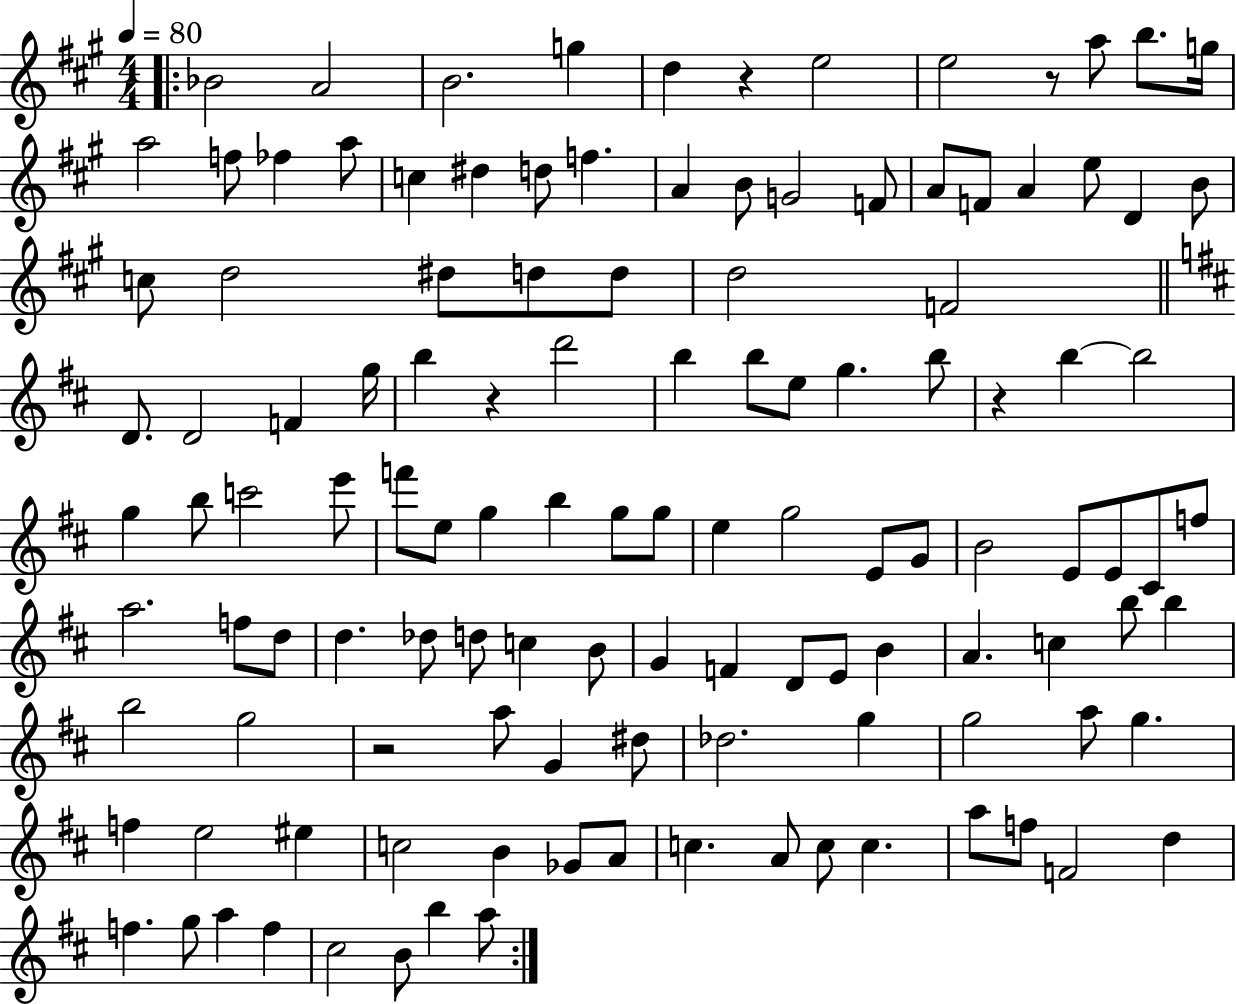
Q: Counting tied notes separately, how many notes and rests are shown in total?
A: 122